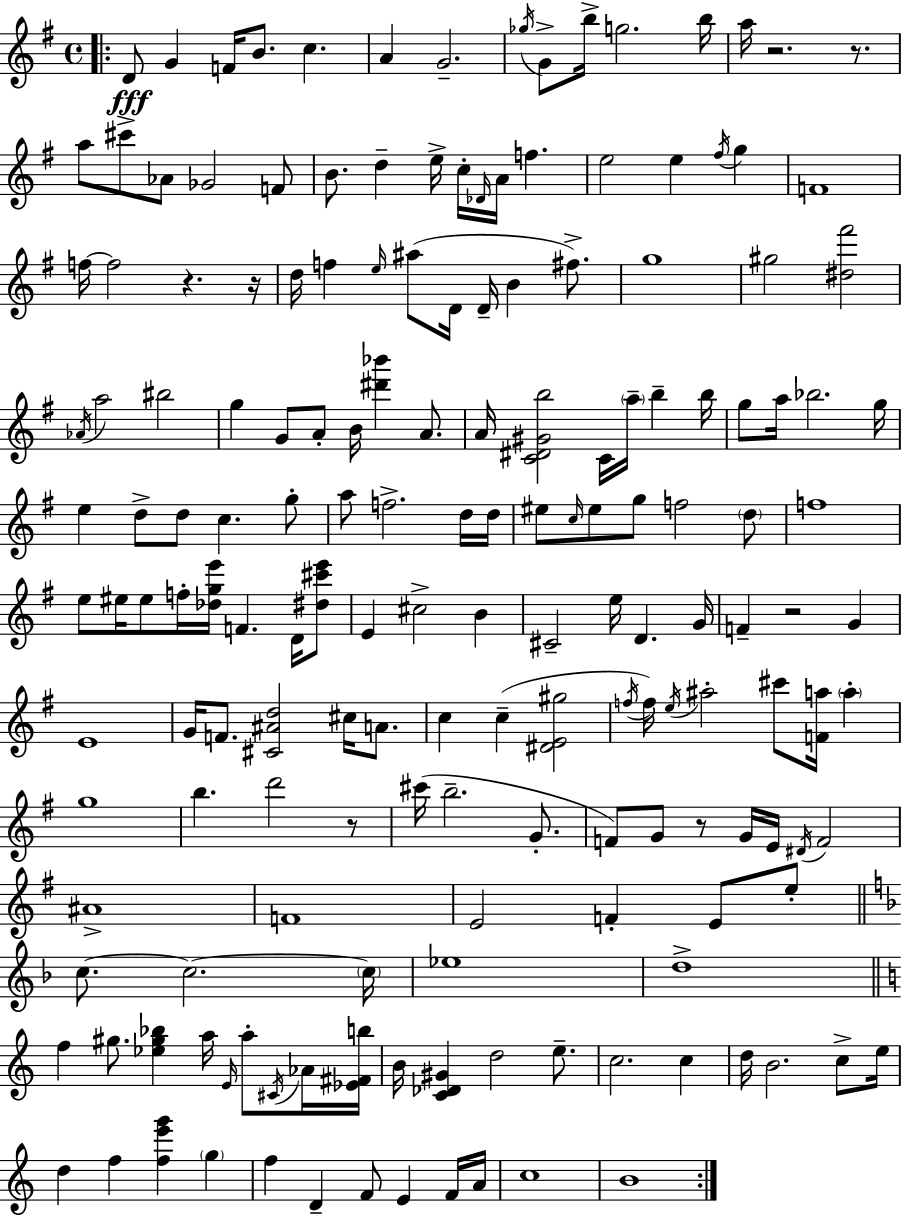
X:1
T:
M:C
L:1/8
K:G
|: !fff!D G2 =F/2 B3/2 c3 | A2 !tenuto!G6 | {/_g/2} !accent!=G !accent!b/2 =g6 b/2 | a/2 z6 z3/2 |
a !accent!^c' _A _G4 =F | B3/2 !tenuto!d2 !accent!e/2 .c/2 {_D/2} A/2 =f3 | e4 e2 {/f/2} g2 | =F8 |
=f/2- =f4 z3 z/2 | d/2 =f2 {e/2} (^a D/2 !tenuto!D/2 B2 !accent!^f3/2) | g8 | ^g4 [^df']4 |
{/_A/2} =a4 ^b4 | g2 G .A B/2 [^d'_b']2 A3/2 | A/2 [C^D^Gb]4 C/2 !tenuto!a/2 !tenuto!b2 b/2 | g a/2 _b6 g/2 |
e2 !accent!d d c3 .g | a !accent!=f6 d/2 d/2 | ^e {c/2} ^e g =f4 d | =f8 |
e ^e/2 ^e .=f/2 [_dg=e']/2 =F3 =D/2 [^d^c'=e'] | E2 !accent!^c4 B2 | !tenuto!^C4 e/2 D3 G/2 | !tenuto!=F2 z4 G2 |
E8 | G/2 =F3/2 [^C^Ad]4 ^c/2 =A3/2 | c2 (!tenuto!c2 [^DE^g]4 | {/=f/2} =f/2) {/e/2} .^a4 ^c' [=F=a]/2 .=a2 |
g8 | b3 d'4 z | (^c'/2 !tenuto!b6 .G3/2 | =F) G z G/2 E/2 {/^D/2} =F4 |
!accent!^A8 | =F8 | E4 .=F2 E .e ||
K:Dm
c3/2- c6- c/2 | _e8 | !accent!d8 ||
K:C
f2 ^g3/2 [_e^g_b]2 a/2 {=E/2} .a {/^C/2} _A/2 [_E^F=b]/2 | B/2 [C_D^G]2 =d4 !tenuto!e3/2 | c6 c2 | d/2 B6 !accent!c e/2 |
d2 f2 [fe'g']2 g2 | f2 !tenuto!D2 F E2 F/2 A/2 | c8 | B8 :|